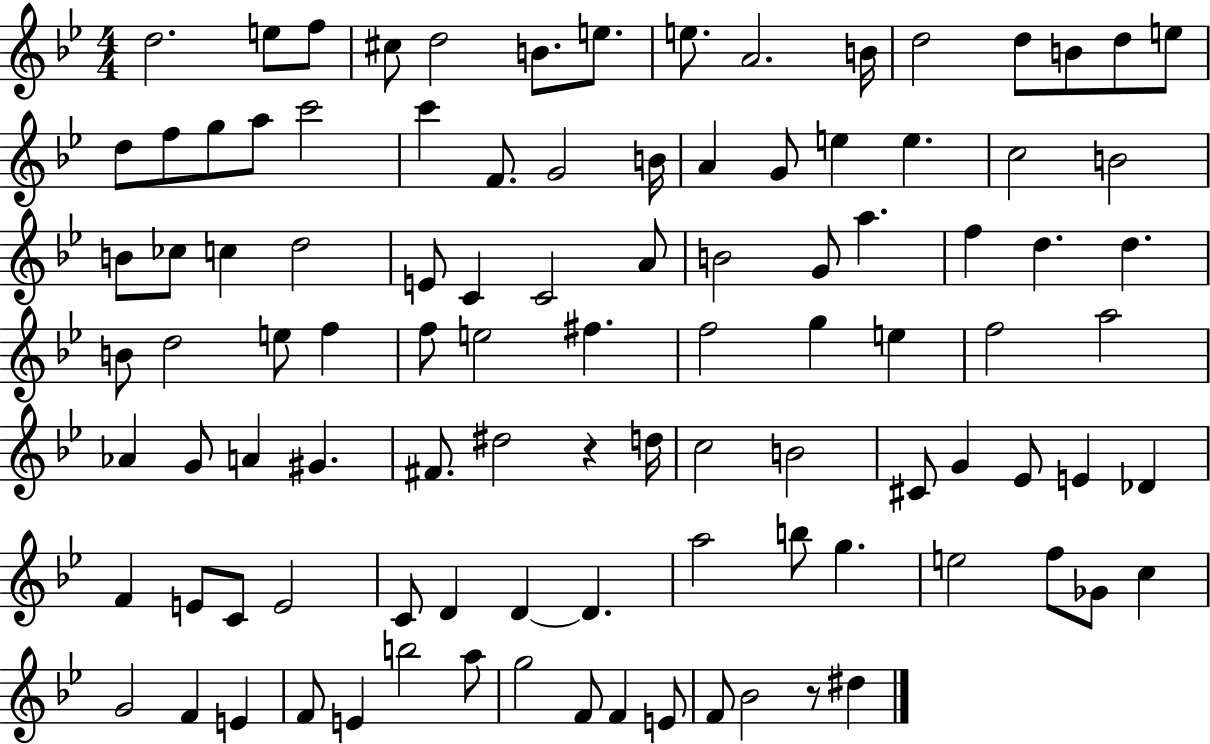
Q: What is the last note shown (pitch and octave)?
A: D#5